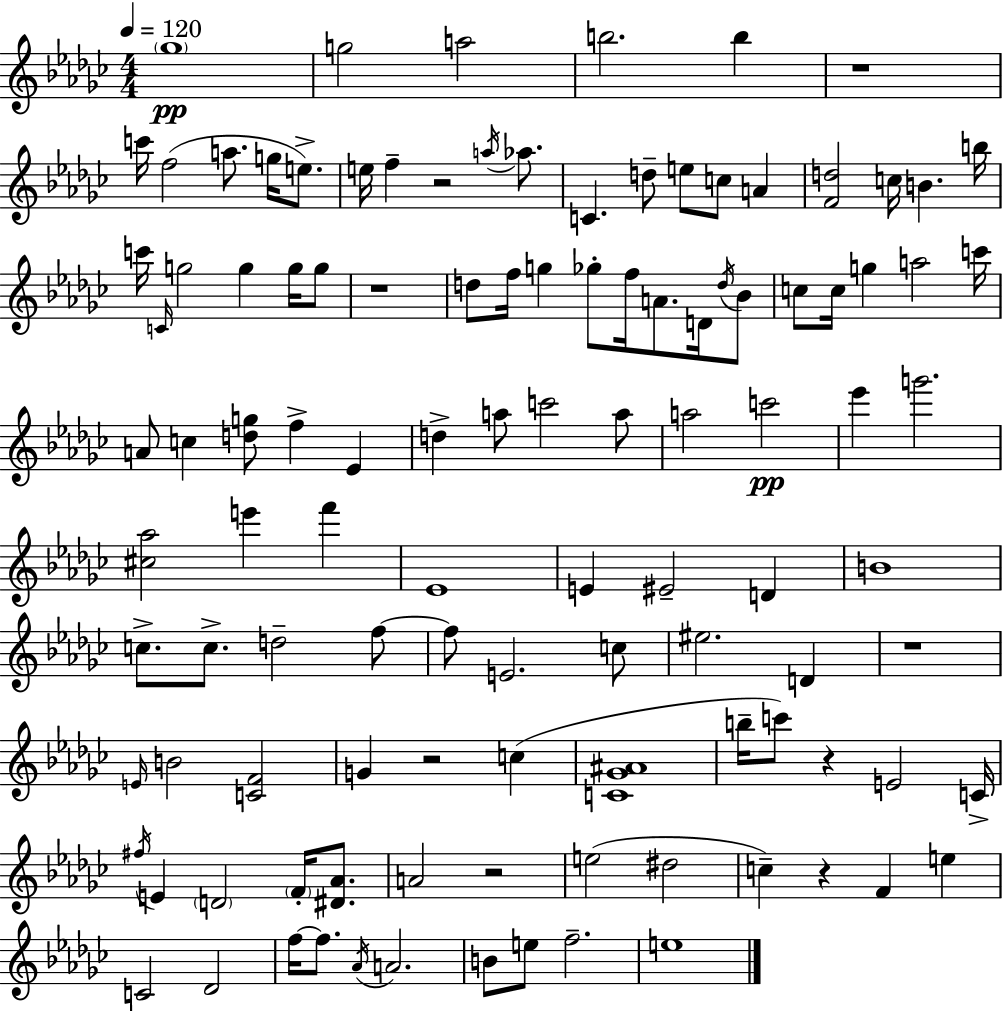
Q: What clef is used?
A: treble